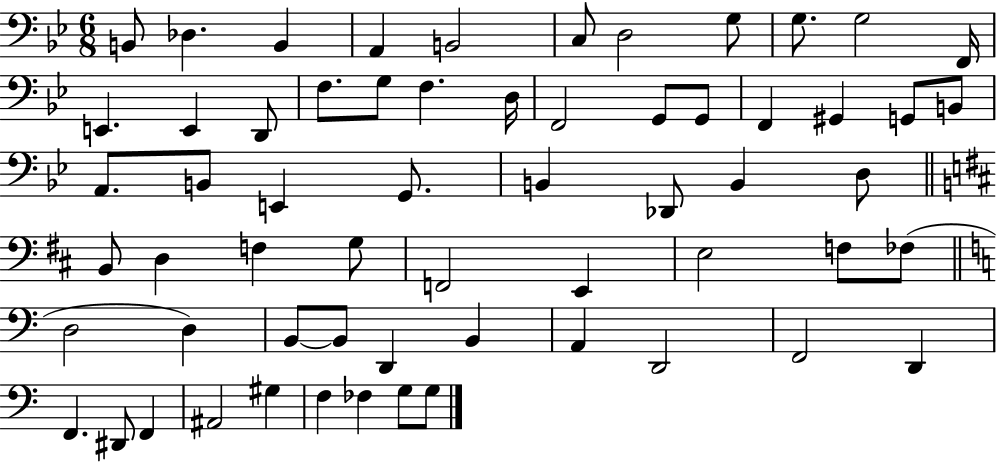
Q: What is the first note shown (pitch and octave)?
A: B2